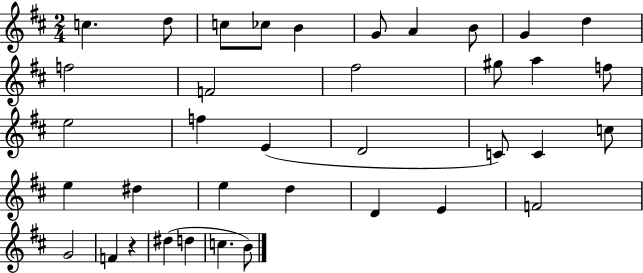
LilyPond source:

{
  \clef treble
  \numericTimeSignature
  \time 2/4
  \key d \major
  c''4. d''8 | c''8 ces''8 b'4 | g'8 a'4 b'8 | g'4 d''4 | \break f''2 | f'2 | fis''2 | gis''8 a''4 f''8 | \break e''2 | f''4 e'4( | d'2 | c'8) c'4 c''8 | \break e''4 dis''4 | e''4 d''4 | d'4 e'4 | f'2 | \break g'2 | f'4 r4 | dis''4( d''4 | c''4. b'8) | \break \bar "|."
}